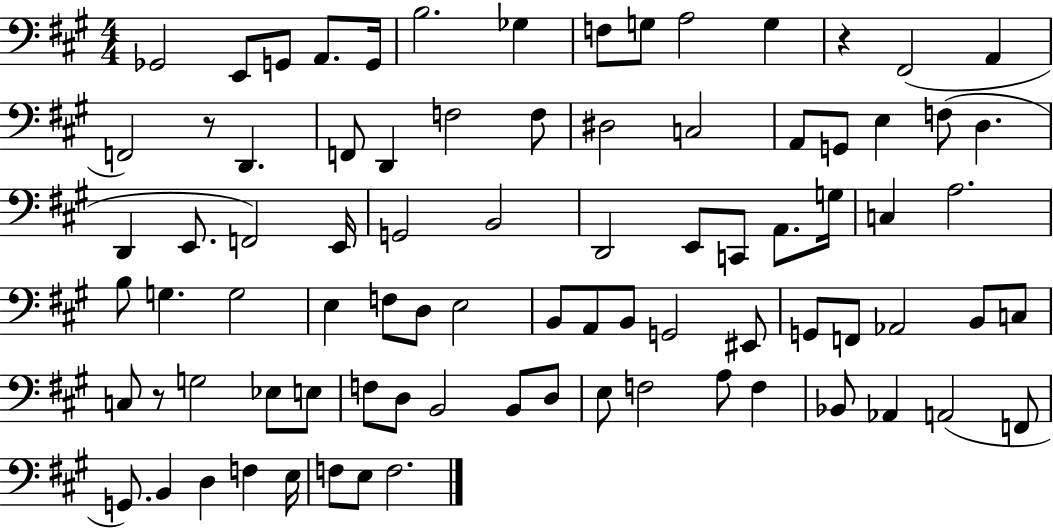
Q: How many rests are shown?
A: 3